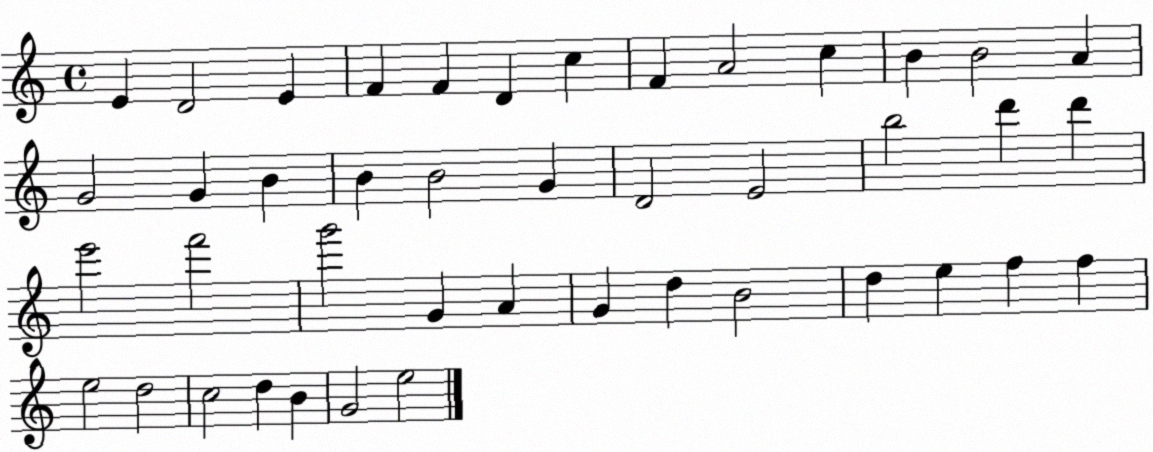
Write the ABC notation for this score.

X:1
T:
M:C
L:1/8
K:C
E2 D4 E2 | F2 F2 D2 c2 | F2 A4 c2 | B2 B4 A2 |
G4 G2 B2 | B2 B4 G2 | D4 E4 | b4 d'2 d'2 |
e'4 f'4 | g'4 G2 A2 | G2 d2 B4 | d2 e2 f2 f2 |
e4 d4 | c4 d2 B2 | G4 e4 |]